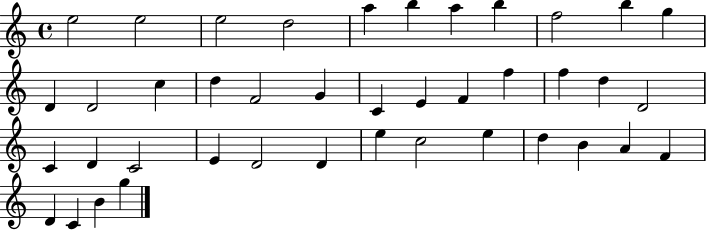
X:1
T:
M:C
L:1/8
K:C
e4 e4 | e4 d4 | a2 b2 a2 b2 | f4 b2 g2 |
D2 D4 c2 | d2 F4 G2 | C2 E2 F2 f2 | f2 d2 D4 |
C2 D2 C4 | E2 D4 D2 | e2 c4 e2 | d2 B2 A2 F2 |
D2 C2 B2 g2 |]